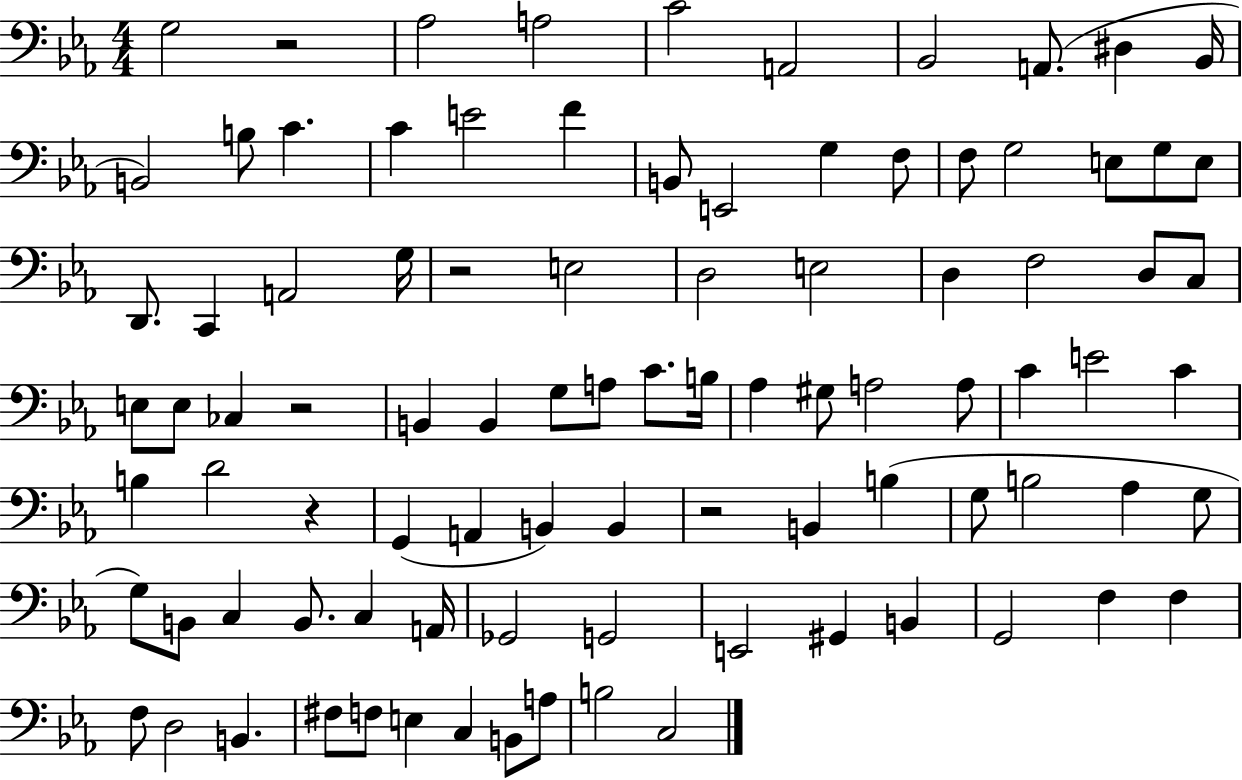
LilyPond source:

{
  \clef bass
  \numericTimeSignature
  \time 4/4
  \key ees \major
  g2 r2 | aes2 a2 | c'2 a,2 | bes,2 a,8.( dis4 bes,16 | \break b,2) b8 c'4. | c'4 e'2 f'4 | b,8 e,2 g4 f8 | f8 g2 e8 g8 e8 | \break d,8. c,4 a,2 g16 | r2 e2 | d2 e2 | d4 f2 d8 c8 | \break e8 e8 ces4 r2 | b,4 b,4 g8 a8 c'8. b16 | aes4 gis8 a2 a8 | c'4 e'2 c'4 | \break b4 d'2 r4 | g,4( a,4 b,4) b,4 | r2 b,4 b4( | g8 b2 aes4 g8 | \break g8) b,8 c4 b,8. c4 a,16 | ges,2 g,2 | e,2 gis,4 b,4 | g,2 f4 f4 | \break f8 d2 b,4. | fis8 f8 e4 c4 b,8 a8 | b2 c2 | \bar "|."
}